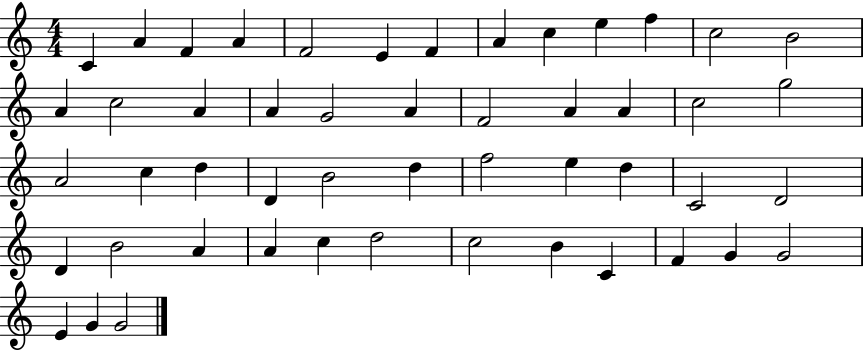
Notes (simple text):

C4/q A4/q F4/q A4/q F4/h E4/q F4/q A4/q C5/q E5/q F5/q C5/h B4/h A4/q C5/h A4/q A4/q G4/h A4/q F4/h A4/q A4/q C5/h G5/h A4/h C5/q D5/q D4/q B4/h D5/q F5/h E5/q D5/q C4/h D4/h D4/q B4/h A4/q A4/q C5/q D5/h C5/h B4/q C4/q F4/q G4/q G4/h E4/q G4/q G4/h